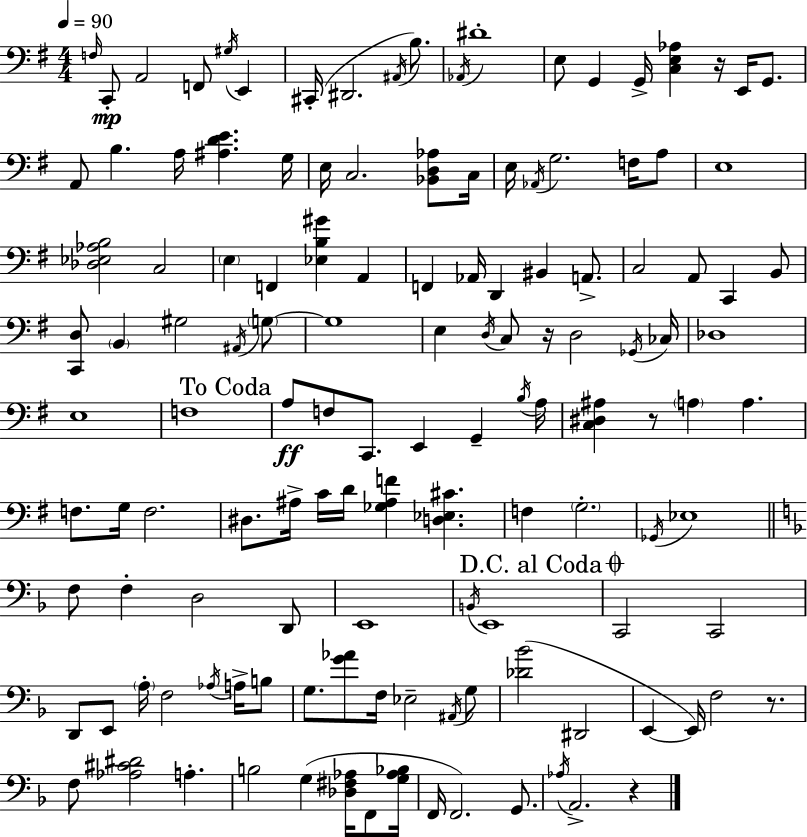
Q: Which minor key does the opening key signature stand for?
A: E minor